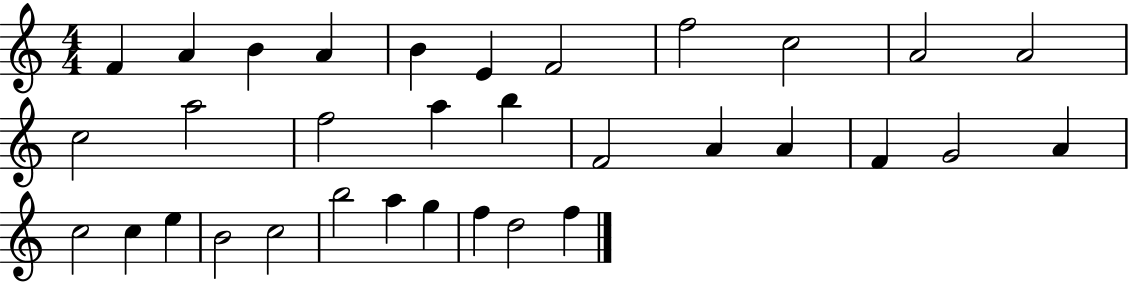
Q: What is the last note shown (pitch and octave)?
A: F5